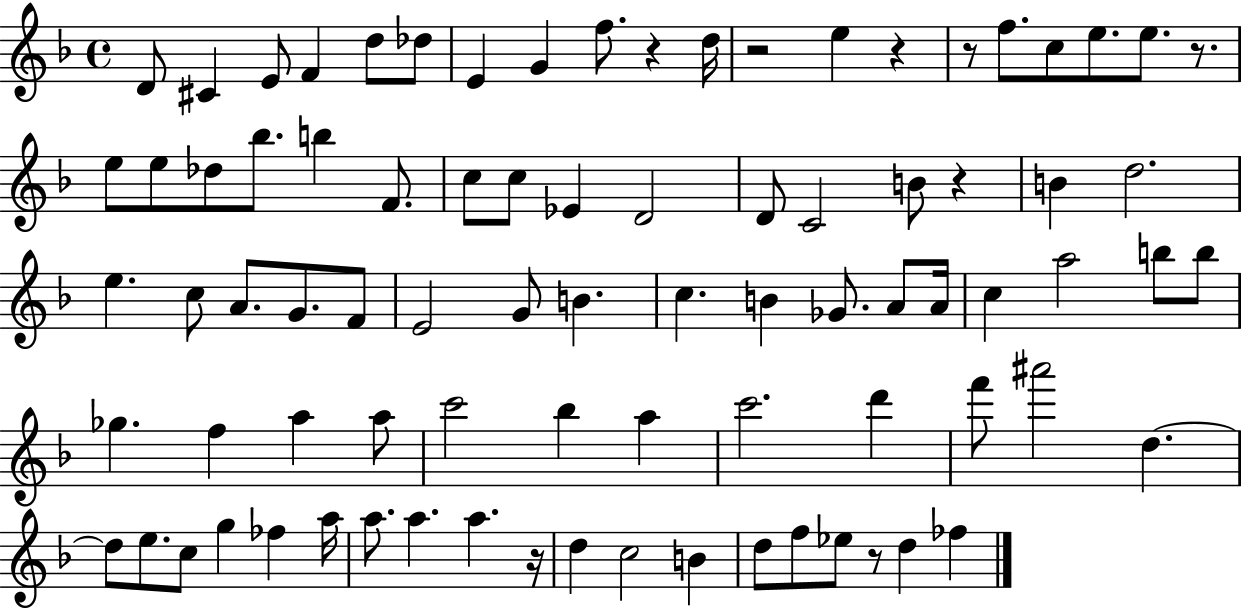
{
  \clef treble
  \time 4/4
  \defaultTimeSignature
  \key f \major
  d'8 cis'4 e'8 f'4 d''8 des''8 | e'4 g'4 f''8. r4 d''16 | r2 e''4 r4 | r8 f''8. c''8 e''8. e''8. r8. | \break e''8 e''8 des''8 bes''8. b''4 f'8. | c''8 c''8 ees'4 d'2 | d'8 c'2 b'8 r4 | b'4 d''2. | \break e''4. c''8 a'8. g'8. f'8 | e'2 g'8 b'4. | c''4. b'4 ges'8. a'8 a'16 | c''4 a''2 b''8 b''8 | \break ges''4. f''4 a''4 a''8 | c'''2 bes''4 a''4 | c'''2. d'''4 | f'''8 ais'''2 d''4.~ | \break d''8 e''8. c''8 g''4 fes''4 a''16 | a''8. a''4. a''4. r16 | d''4 c''2 b'4 | d''8 f''8 ees''8 r8 d''4 fes''4 | \break \bar "|."
}